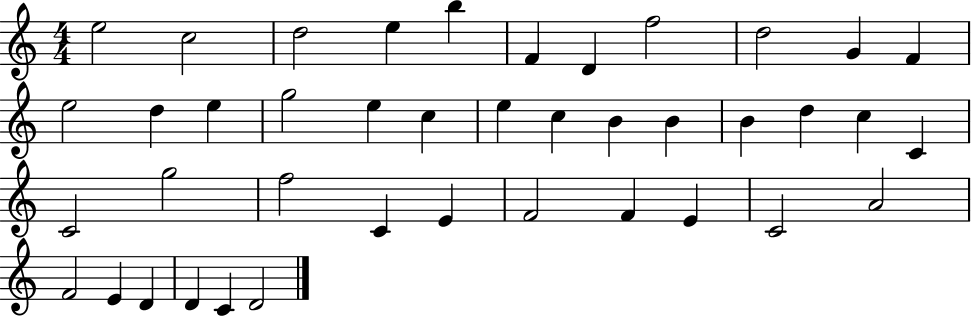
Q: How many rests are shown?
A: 0